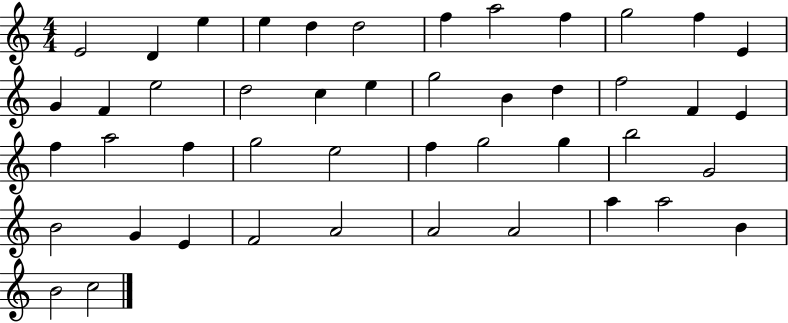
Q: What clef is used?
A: treble